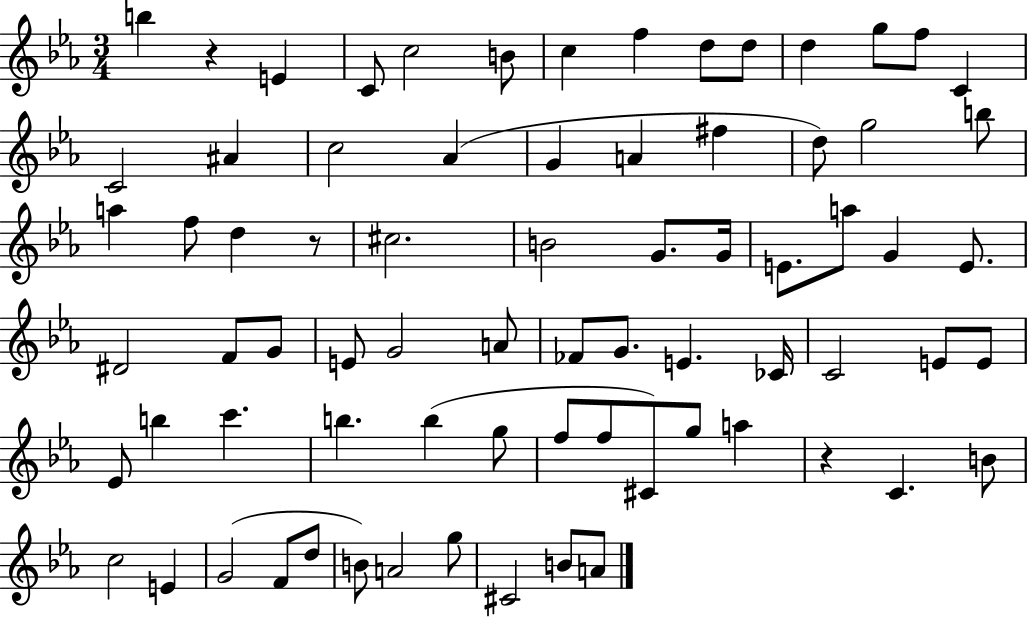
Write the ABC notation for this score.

X:1
T:
M:3/4
L:1/8
K:Eb
=b2 z2 =E2 | C c4 =B | c2 f2 d d | d2 g f C2 |
C4 ^A2 | c4 (A2 | G2 =A2 ^f2 | d) g4 =b |
=a2 f d2 z | ^c6 | =B4 G3/2 G/2 | =E3/2 =a G2 =E3/2 |
^D4 F G | =E G4 =A | _F G3/2 =E3 _C/2 | C4 =E =E |
E =b2 c'3 | =b3 (=b2 g | f f ^C) g =a2 | z2 C3 =B |
c4 =E2 | (G4 F d | =B) =A4 g | ^C4 =B =A |]